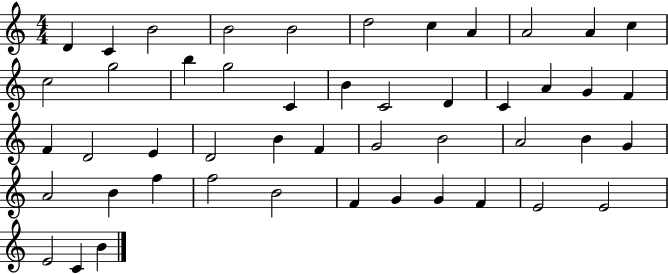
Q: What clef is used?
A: treble